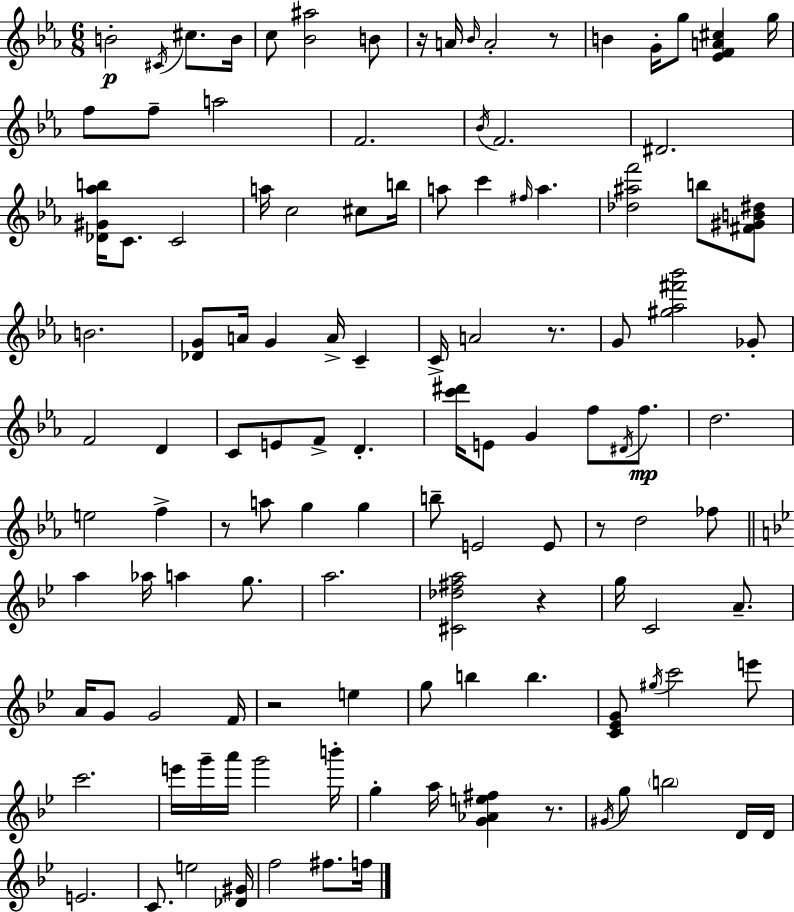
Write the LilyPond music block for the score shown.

{
  \clef treble
  \numericTimeSignature
  \time 6/8
  \key c \minor
  b'2-.\p \acciaccatura { cis'16 } cis''8. b'16 | c''8 <bes' ais''>2 b'8 | r16 a'16 \grace { bes'16 } a'2-. r8 | b'4 g'16-. g''8 <ees' f' a' cis''>4 g''16 | \break f''8 f''8-- a''2 | f'2. | \acciaccatura { bes'16 } f'2. | dis'2. | \break <des' gis' aes'' b''>16 c'8. c'2 | a''16 c''2 cis''8 b''16 | a''8 c'''4 \grace { fis''16 } a''4. | <des'' ais'' f'''>2 b''8 <fis' gis' b' dis''>8 | \break b'2. | <des' g'>8 a'16 g'4 a'16-> c'4-- | c'16-> a'2 r8. | g'8 <gis'' aes'' fis''' bes'''>2 ges'8-. | \break f'2 d'4 | c'8 e'8 f'8-> d'4.-. | <c''' dis'''>16 e'8 g'4 f''8 \acciaccatura { dis'16 }\mp f''8. | d''2. | \break e''2 f''4-> | r8 a''8 g''4 g''4 | b''8-- e'2 e'8 | r8 d''2 fes''8 | \break \bar "||" \break \key g \minor a''4 aes''16 a''4 g''8. | a''2. | <cis' des'' fis'' a''>2 r4 | g''16 c'2 a'8.-- | \break a'16 g'8 g'2 f'16 | r2 e''4 | g''8 b''4 b''4. | <c' ees' g'>8 \acciaccatura { gis''16 } c'''2 e'''8 | \break c'''2. | e'''16 g'''16-- a'''16 g'''2 b'''16-. | g''4-. a''16 <g' aes' e'' fis''>4 r8. | \acciaccatura { gis'16 } g''8 \parenthesize b''2 d'16 d'16 | \break e'2. | c'8. e''2 <des' gis'>16 | f''2 fis''8. f''16 | \bar "|."
}